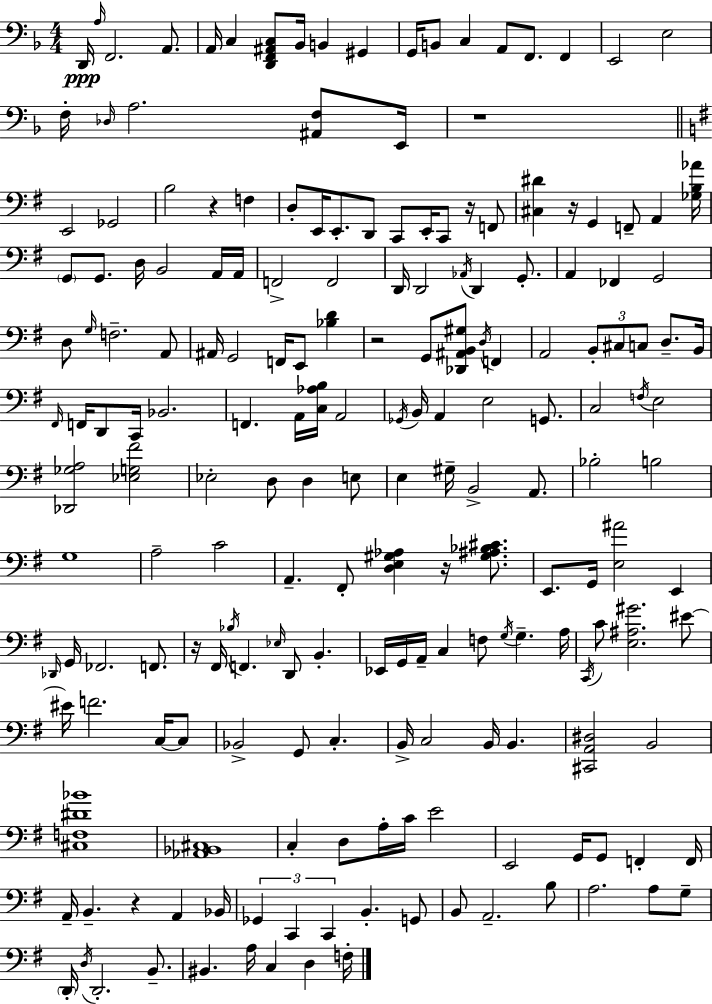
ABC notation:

X:1
T:
M:4/4
L:1/8
K:Dm clef=bass
!ppp!D,,/2 {A,/2} F,,6 A,,3/2 | A,,/2 C,2 [D,,F,,^A,,C,] B,,/2 =B,,2 ^G,,2 | G,,/2 =B,, C,2 A,, F,,3/2 F,,2 | E,,4 E,4 |
.F,/2 {_D,/2} A,6 [^A,,F,] E,,/2 | z8 ||
K:Em clef=bass
E,,4 _G,,4 | B,4 z2 =F,2 | .D, E,,/2 .E,,3/2 D,, C,, .E,,/2 C,, z/2 =F,, | [^C,^D]2 z/2 G,,2 !tenuto!=F,, A,,2 [_G,B,_A]/2 |
G,, G,,3/2 D,/2 B,,4 A,,/2 A,,/2 | !accent!=F,,4 =F,,4 | D,,/2 D,,4 {/_A,,/2} D,,2 .G,,3/2 | A,,2 _F,,2 G,,4 |
D, {G,/2} !tenuto!=F,6 A,, | ^A,,/2 G,,4 =F,,/2 E,, [_B,D]2 | z4 G,, [_D,,^A,,B,,^G,] {/=D,/2} =F,,2 | A,,4 (3.B,, ^C, =C, !tenuto!D,3/2 B,,/2 |
{F,,/2} =F,,/2 D,, C,,/2 _B,,6 | =F,,3 A,,/2 [C,_A,B,]/2 =A,,4 | {/_G,,/2} B,,/2 A,,2 E,4 =G,,3/2 | C,4 {/=F,/2} E,4 |
[_D,,_G,A,]4 [_E,=G,F]4 | ._E,4 D, D,2 =E, | E,2 !tenuto!^G,/2 !accent!B,,4 A,,3/2 | ._B,4 =B,4 |
G,8 | !tenuto!A,4 C4 | !tenuto!A,,3 .F,, [D,E,^G,_A,]2 z/2 [^G,^A,_B,^C]3/2 | E,,3/2 G,,/2 [E,^A]4 E,,2 |
{_D,,/2} G,,/2 _F,,6 =F,,3/2 | z/2 F,,/2 {/_B,/2} =F,,3 {_E,/2} D,, .=B,,3 | _E,,/2 G,,/2 !tenuto!A,,/2 C,2 =F, {/G,/2} !tenuto!G,3 A,/2 | {/C,,/2} C [E,^A,^G]6 ^E- |
^E/2 =F6 C,/2- C, | !accent!_B,,4 G,, .C,3 | !accent!B,,/2 C,4 B,,/2 B,,3 | [^C,,A,,^D,]4 B,,4 |
[^C,=F,^D_B]8 | [_A,,_B,,^C,]8 | .C,2 D, .A,/2 C/2 E4 | E,,4 G,,/2 G,, .=F,,2 =F,,/2 |
!tenuto!A,,/2 !tenuto!B,,3 z2 A,,2 _B,,/2 | (3_G,,2 C,,2 C,,2 .B,,3 =G,, | B,, !tenuto!A,,6 B, | A,6 A, !tenuto!G, |
.D,,/2 {/D,/2} .D,,6 !tenuto!B,,3/2 | ^B,,3 A,/2 C,2 D,2 .=F,/2 |]